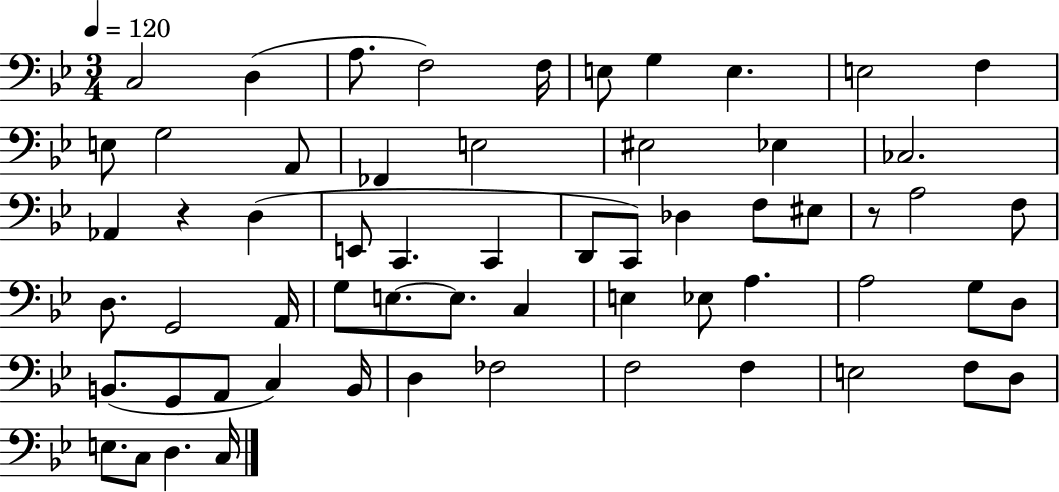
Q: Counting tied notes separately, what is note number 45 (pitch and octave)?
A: G2